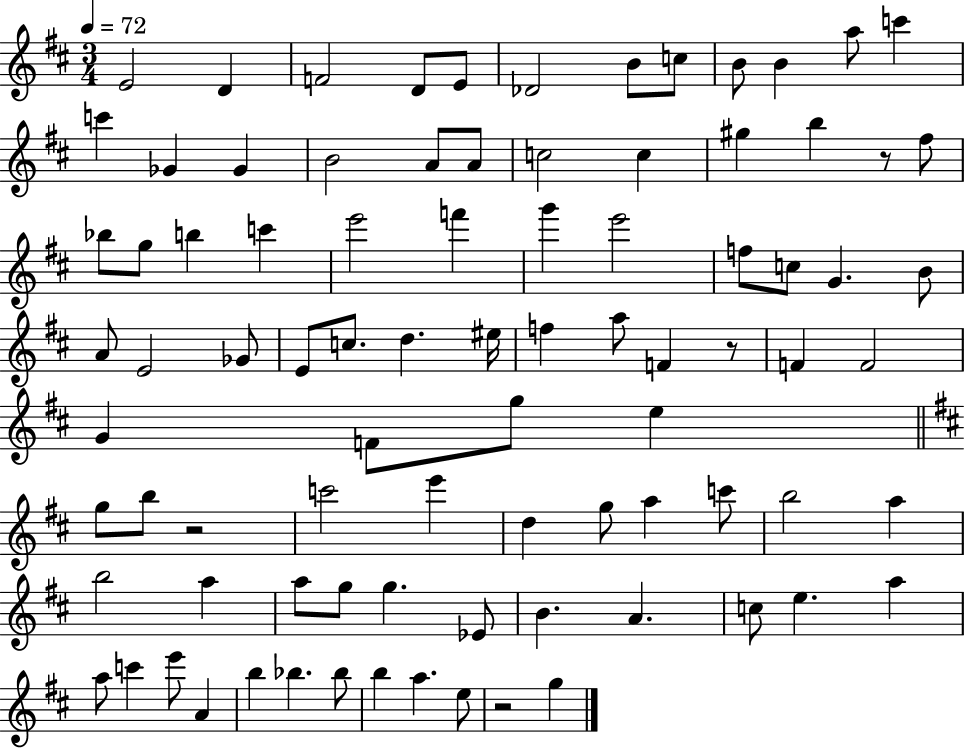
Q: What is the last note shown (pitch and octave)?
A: G5